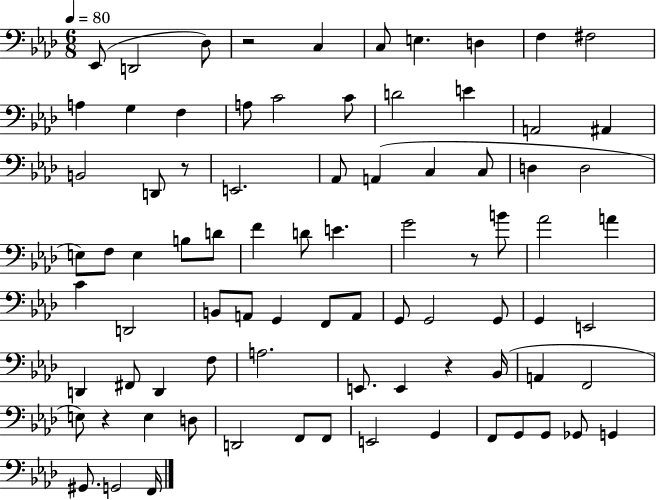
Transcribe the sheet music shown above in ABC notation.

X:1
T:
M:6/8
L:1/8
Q:1/4=80
K:Ab clef=bass
(E,, =D,,4 _D,) | z4 C,2 | C, =E,3 =D,2 | F,2 ^F,4 |
=A,2 G,2 F,2 | =A, C4 C | =D4 =E2 | =A,,4 ^A,,2 |
=B,,4 =D,, z | =E,,6 | A,, (=A,,2 C,2 C, | =D,2 =D,4 |
=E,) F, =E,2 =B, =D | F2 =D =E3 | G4 z =B | A4 =A2 |
C2 =D,,4 | =B,, =A,, G,,2 F,, =A,, | G,, G,,4 G,, | G,,2 =E,,4 |
=D,,2 ^F,, =D,,2 =F, | =A,6 | =E,,3/2 =E,,2 z2 (B,,/2 | =A,,2 F,,4 |
=E,) z2 =E,2 =D, | =D,,4 F,, F,, | =E,,4 G,,2 | F,, G,, G,, _G,, =G,,2 |
^G,,3/2 =G,,4 F,,/2 |]